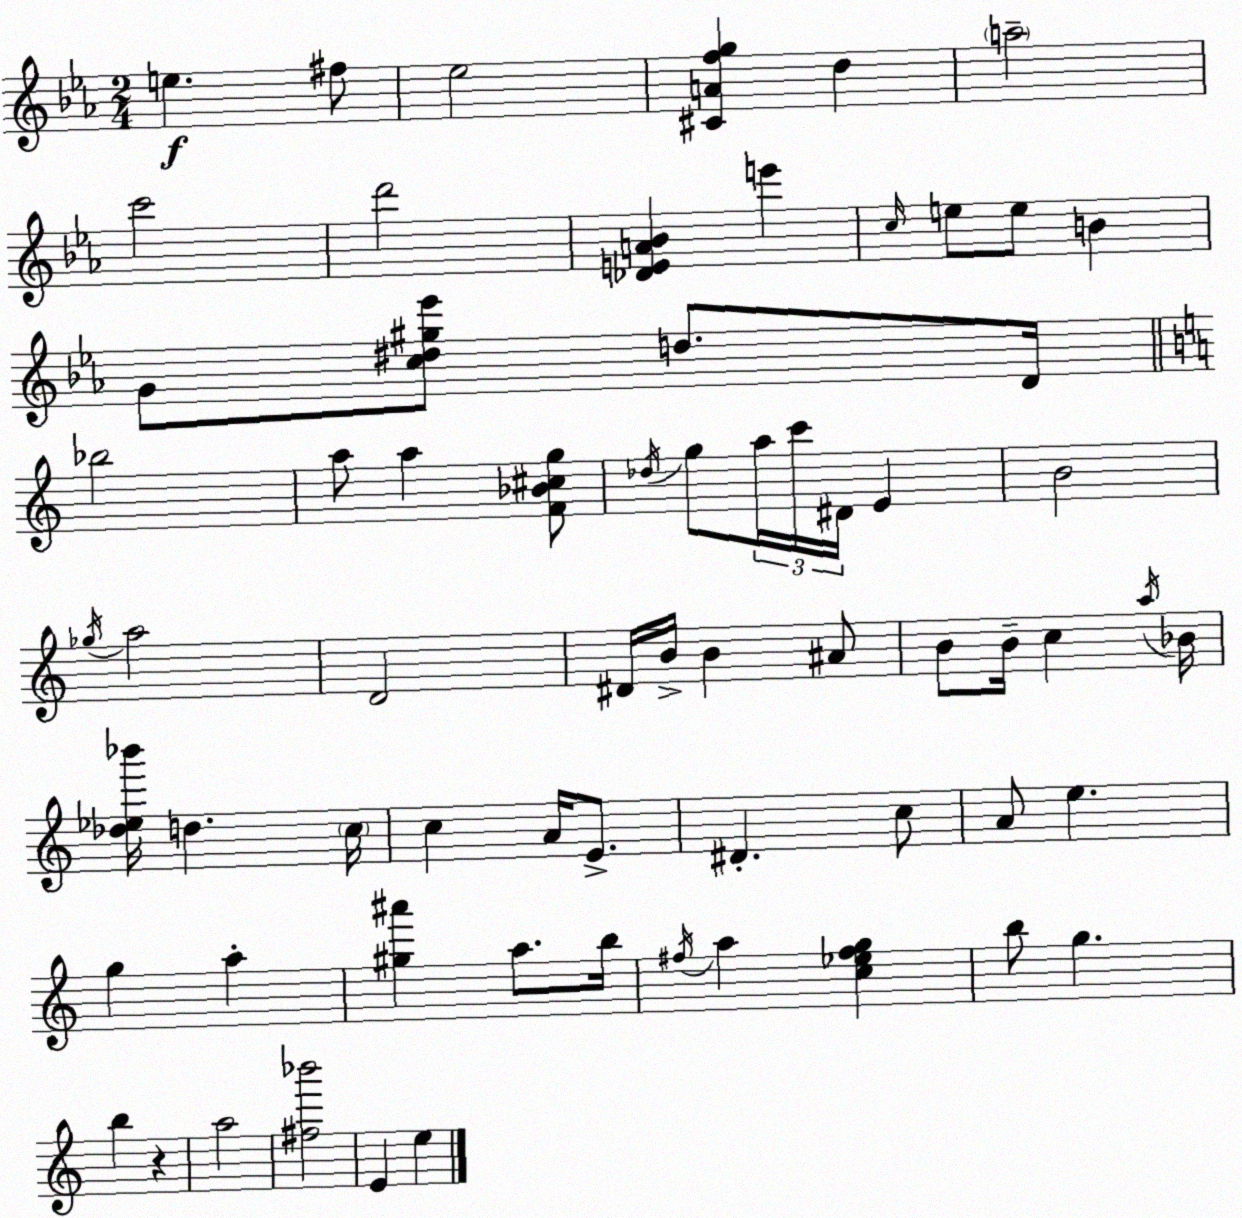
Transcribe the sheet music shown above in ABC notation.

X:1
T:
M:2/4
L:1/8
K:Eb
!f!=e3 ^f | e4 | [^C=Afg]2 d2 | !tenuto!=a4 |
c'4 | d'4 | [_D=E=AB]2 =e'2 | {c/2} =e =e =B2 |
G [c^d^ge'] =d3/2 =D/2 ||
K:C
_b4 | a a2 [F_B^cg] | {/_d/2} g (3a/2 c'/2 ^D/2 E2 | B4 |
{/_g/2} a4 | D4 | ^D/2 !accent!B/2 B2 ^A | B !tenuto!B/2 c2 {/a/2} _B/2 |
[_d_e_b']/2 =d3 c/2 | c2 A/2 !accent!E3/2 | .^D3 c | A e3 |
g2 .a2 | [^g^a']2 =a3/2 b/2 | {/^f/2} a2 [c_e^fg]2 | b g3 |
b2 z2 | a4 | [^f_b']4 | E2 e2 |]